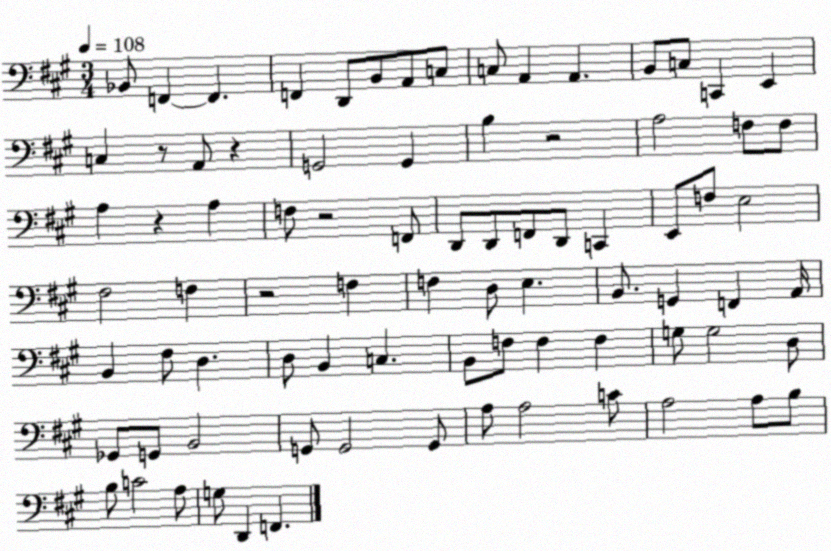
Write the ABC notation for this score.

X:1
T:
M:3/4
L:1/8
Q:1/4=108
K:A clef=bass
_B,, =F,,2- =F,,3 | =F,,2 D,, B,, A,, =C, | =C, A,,2 A,,3 | B,, =C, =C,,2 E,,2 |
=C,2 z A,, z2 | =G,,4 =G,,2 | B,2 z4 | A,4 =F, =F, |
A,2 z2 A,2 | =F, z4 =F,, | D,, D,, =F,, D,, =C,,2 | E,, =F, E,4 |
F,4 =F,2 | z4 =F,2 | =F,2 D, E,3 | B,,3/2 =G,,2 =F,,2 A,,/2 |
B,,2 F, D,3 | D, B,,2 =C,3 | B,, =F, =F,2 =F,2 | =G, =G,4 D, |
_G,, =G,, B,,4 | =G,, =G,,4 =G,, | A, A,4 =C | A,4 A, B, |
B, =C4 A, | =G, D,,2 =F,,3 |]